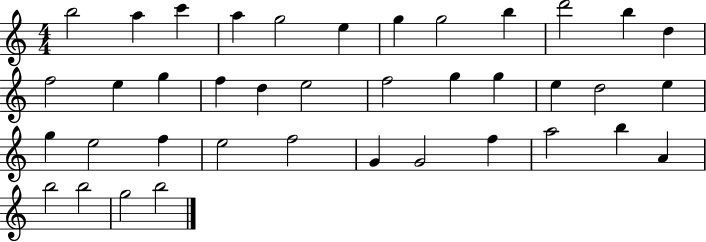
B5/h A5/q C6/q A5/q G5/h E5/q G5/q G5/h B5/q D6/h B5/q D5/q F5/h E5/q G5/q F5/q D5/q E5/h F5/h G5/q G5/q E5/q D5/h E5/q G5/q E5/h F5/q E5/h F5/h G4/q G4/h F5/q A5/h B5/q A4/q B5/h B5/h G5/h B5/h